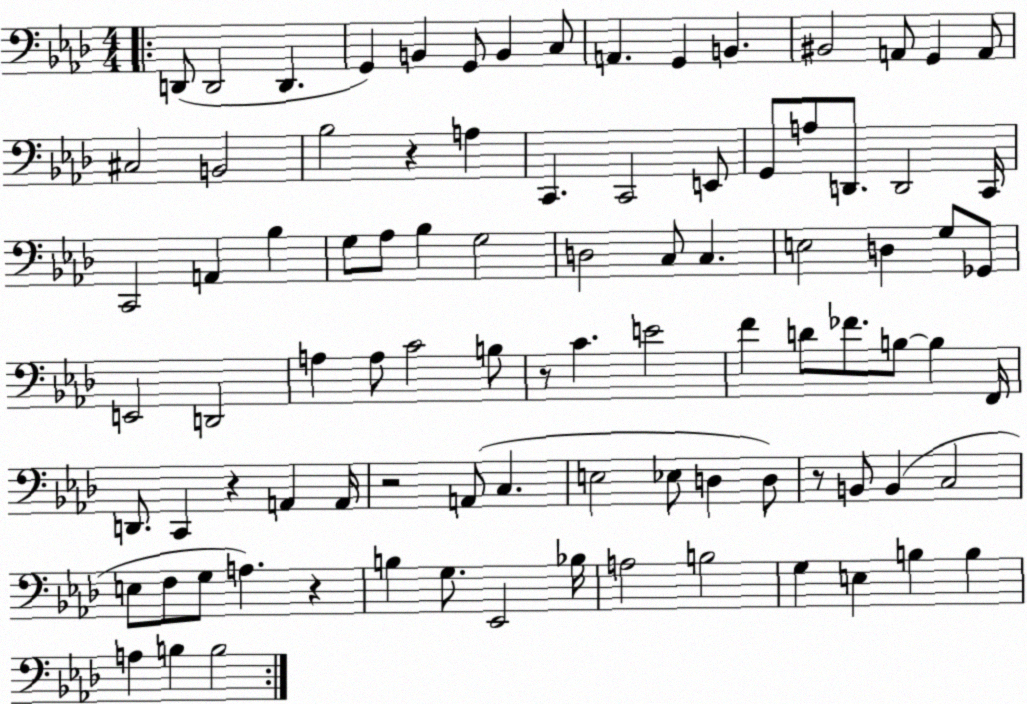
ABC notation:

X:1
T:
M:4/4
L:1/8
K:Ab clef=bass
|: (=D,, =D,,4 =D,,3 | G,,2) =B,,2 G,, =B,,2 C, | =A,,3 G,,2 =B,,3 | ^B,,4 =A,, G,,2 =A,, |
^C,4 =B,,4 | B,4 z2 =A,2 | C,,3 C,,4 =E,, | G,, =A, =D,,3/2 =D,,4 C,,/2 |
C,,4 =A,,2 B,2 | G, A, B,2 G,4 | =D,4 C, C,3 | =E,4 =D,2 G, _G,, |
=E,,4 =D,,4 | =A,2 =A, C4 =B, | z C3 =E4 | F2 =D _F3/2 =B,- =B,2 =F,,/2 |
=D,,3/2 C,,2 z2 =A,,2 =A,,/2 | z4 (=A,, C,3 | =E,4 _E, =D,2 =D,) | z =B,, (=B,,2 C,4 |
=E, F, G, =A,3) z2 | =B,2 G,3/2 E,,4 _B,/2 | =A,4 =B,4 | G,2 =E,2 =B,2 =B,2 |
=A,2 =B,2 =B,4 :|